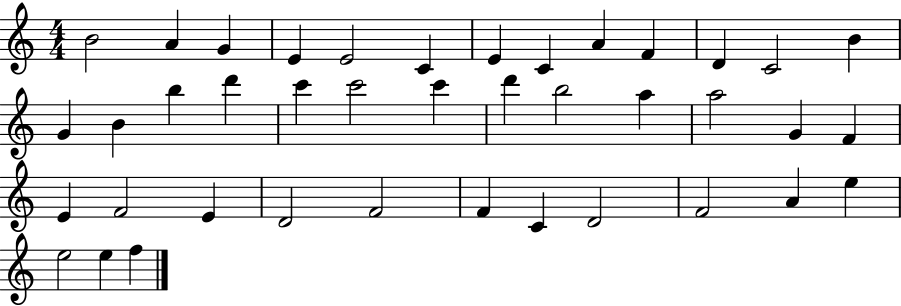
B4/h A4/q G4/q E4/q E4/h C4/q E4/q C4/q A4/q F4/q D4/q C4/h B4/q G4/q B4/q B5/q D6/q C6/q C6/h C6/q D6/q B5/h A5/q A5/h G4/q F4/q E4/q F4/h E4/q D4/h F4/h F4/q C4/q D4/h F4/h A4/q E5/q E5/h E5/q F5/q